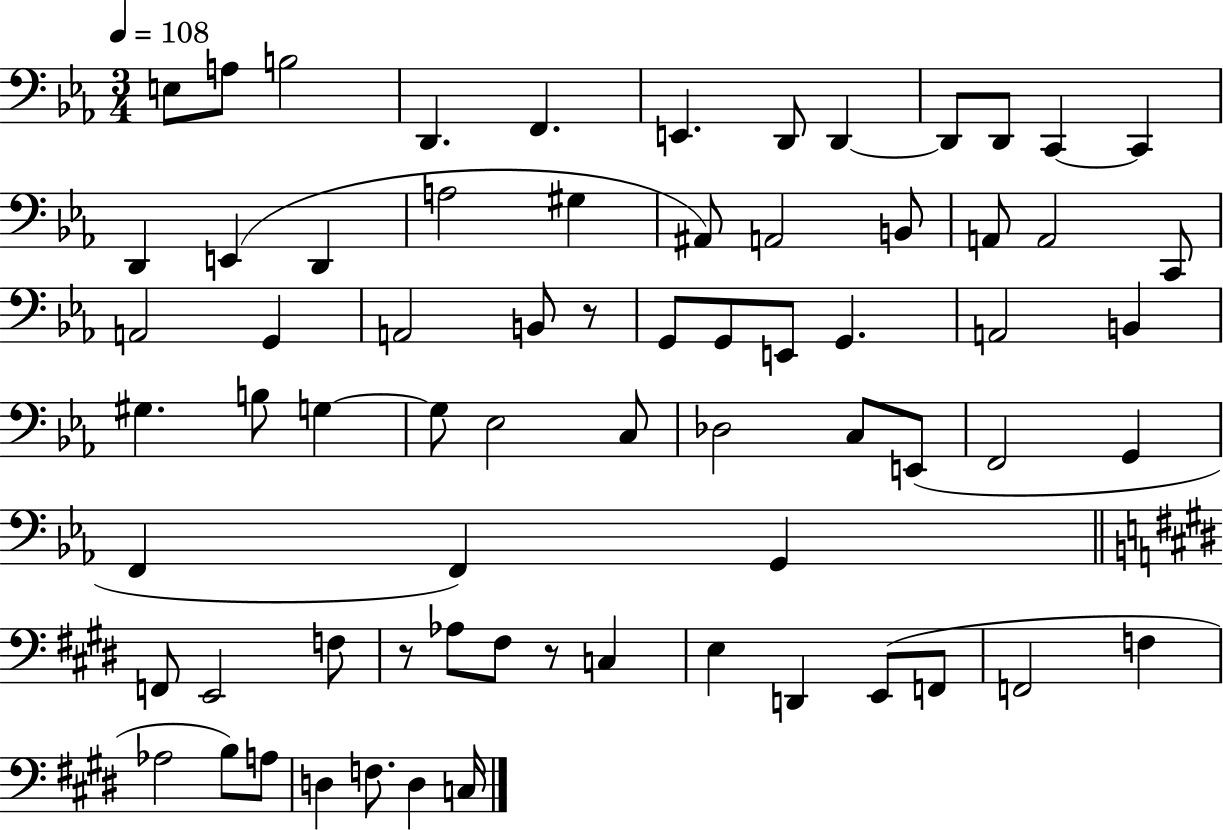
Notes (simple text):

E3/e A3/e B3/h D2/q. F2/q. E2/q. D2/e D2/q D2/e D2/e C2/q C2/q D2/q E2/q D2/q A3/h G#3/q A#2/e A2/h B2/e A2/e A2/h C2/e A2/h G2/q A2/h B2/e R/e G2/e G2/e E2/e G2/q. A2/h B2/q G#3/q. B3/e G3/q G3/e Eb3/h C3/e Db3/h C3/e E2/e F2/h G2/q F2/q F2/q G2/q F2/e E2/h F3/e R/e Ab3/e F#3/e R/e C3/q E3/q D2/q E2/e F2/e F2/h F3/q Ab3/h B3/e A3/e D3/q F3/e. D3/q C3/s